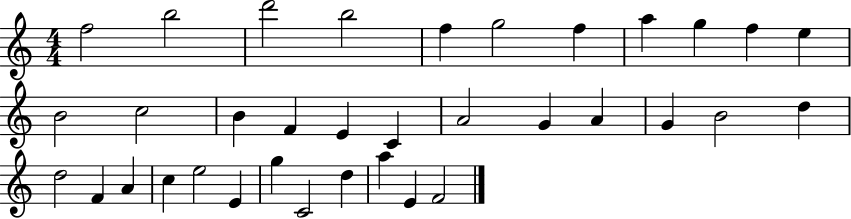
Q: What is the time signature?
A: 4/4